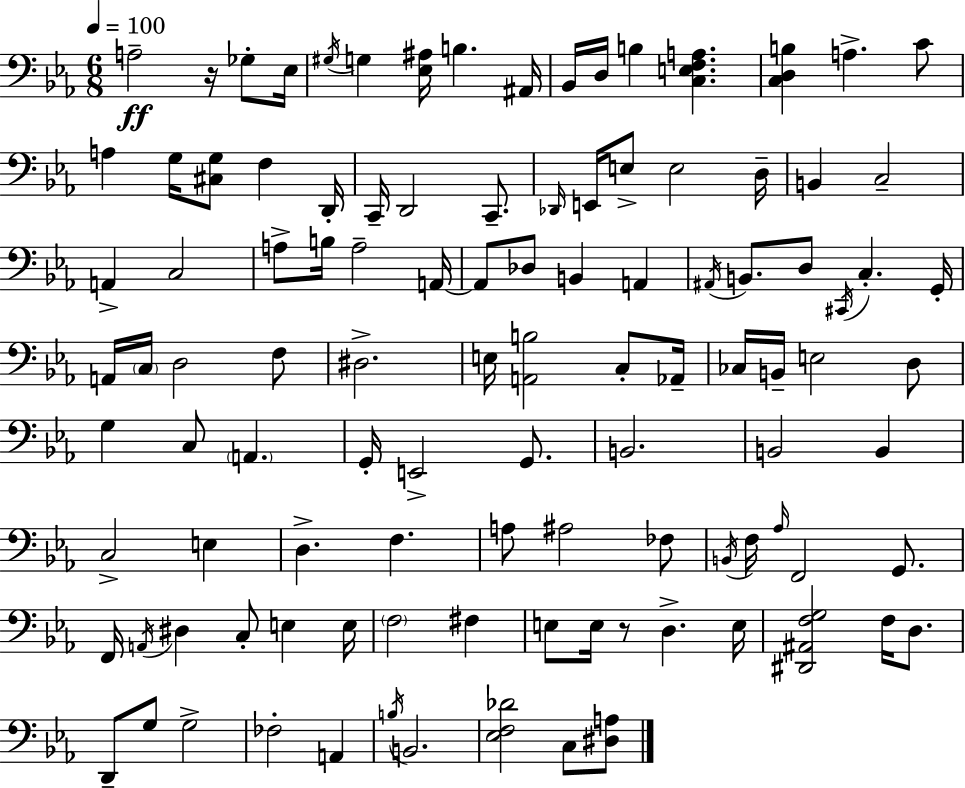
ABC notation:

X:1
T:
M:6/8
L:1/8
Q:1/4=100
K:Eb clef=bass
!ff!!tenuto!=A,4 z/2 ._G, E,/2 | {/^G,/2} =G,2 [E,^A,]/2 =B,3 ^A,,/2 | B,,/2 D,/2 =B,2 [C,=E,F,=A,]3 | [C,D,=B,]2 !accent!=A,3 C |
=A,2 G,/2 [^C,G,] F,2 .D,,/2 | !tenuto!C,,/2 D,,4 !tenuto!C,,3/2 | {_D,,/2} =E,,/2 !accent!=E, =E,4 !tenuto!=D,/2 | =B,,2 !tenuto!C,4 |
!accent!=A,,2 C,4 | !accent!=A, =B,/2 !tenuto!=A,4 =A,,/2- | =A,, _D, =B,,2 =A,,2 | {/^A,,/2} =B,,3/2 D, {/^C,,/2} .=C,3 .G,,/2 |
=A,,/2 C,/2 D,4 F, | !accent!^D,6 | =E,/2 [=A,,=B,]4 .C, !tenuto!_A,,/2 | _C,/2 !tenuto!=B,,/2 =E,4 D, |
G,2 C, =A,,3 | .G,,/2 !accent!=E,,4 G,,3/2 | =B,,6 | =B,,4 =B,,2 |
!accent!C,4 =E,2 | !accent!D,3 F,3 | =A, ^A,4 _F, | {/=B,,/2} F,/2 {A,/2} F,,4 G,,3/2 |
F,,/2 {/=A,,/2} ^D,2 .C, =E,2 =E,/2 | F,4 ^F,2 | =E, =E,/2 z !accent!D,3 =E,/2 | [^D,,^A,,F,G,]4 F,/2 =D,3/2 |
!tenuto!D,, G, !accent!G,4 | ._F,4 =A,,2 | {/=B,/2} =B,,6 | [E,F,_D]4 C, [^D,=A,] |]